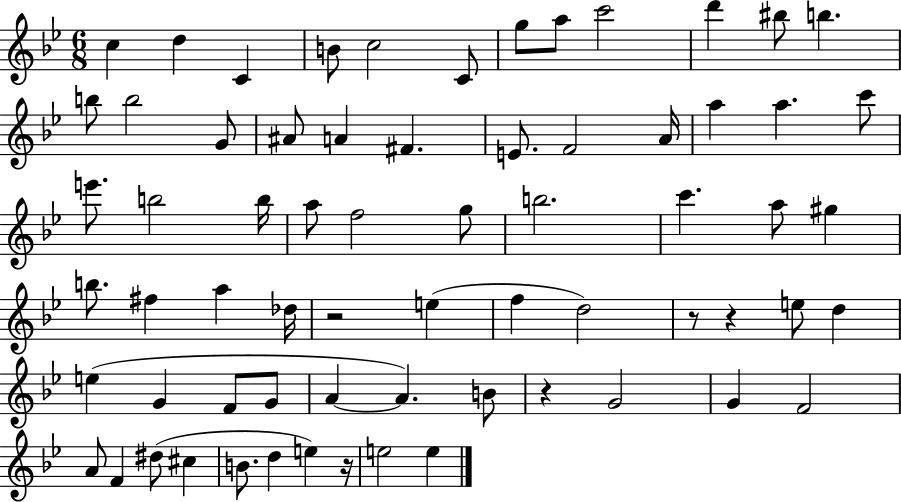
{
  \clef treble
  \numericTimeSignature
  \time 6/8
  \key bes \major
  c''4 d''4 c'4 | b'8 c''2 c'8 | g''8 a''8 c'''2 | d'''4 bis''8 b''4. | \break b''8 b''2 g'8 | ais'8 a'4 fis'4. | e'8. f'2 a'16 | a''4 a''4. c'''8 | \break e'''8. b''2 b''16 | a''8 f''2 g''8 | b''2. | c'''4. a''8 gis''4 | \break b''8. fis''4 a''4 des''16 | r2 e''4( | f''4 d''2) | r8 r4 e''8 d''4 | \break e''4( g'4 f'8 g'8 | a'4~ a'4.) b'8 | r4 g'2 | g'4 f'2 | \break a'8 f'4 dis''8( cis''4 | b'8. d''4 e''4) r16 | e''2 e''4 | \bar "|."
}